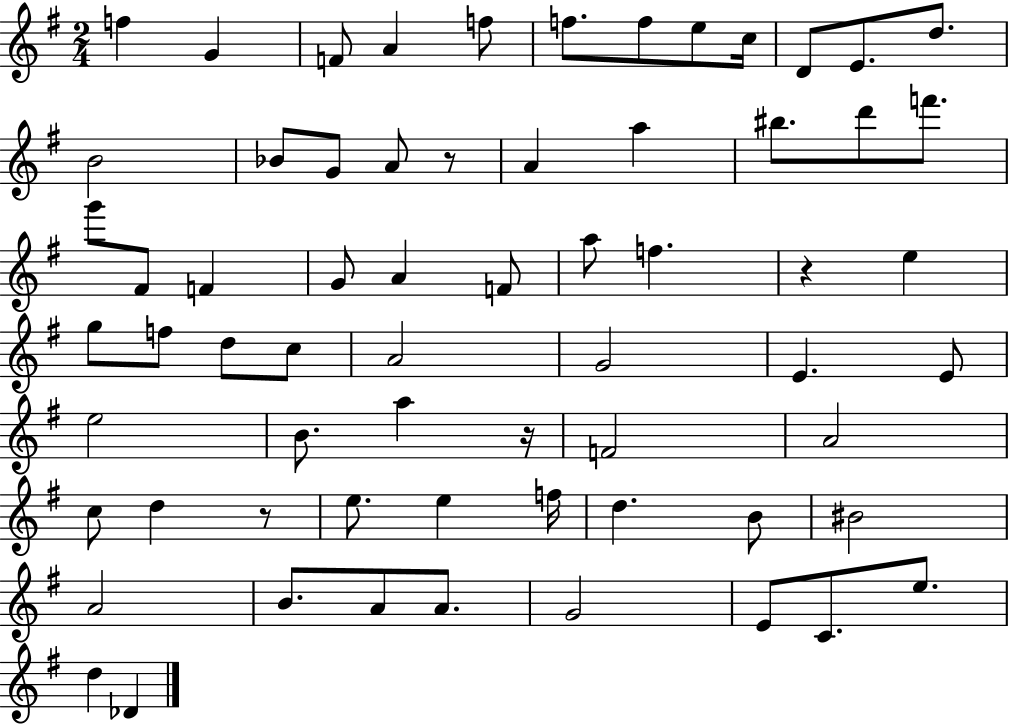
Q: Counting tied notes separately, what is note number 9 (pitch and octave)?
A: C5